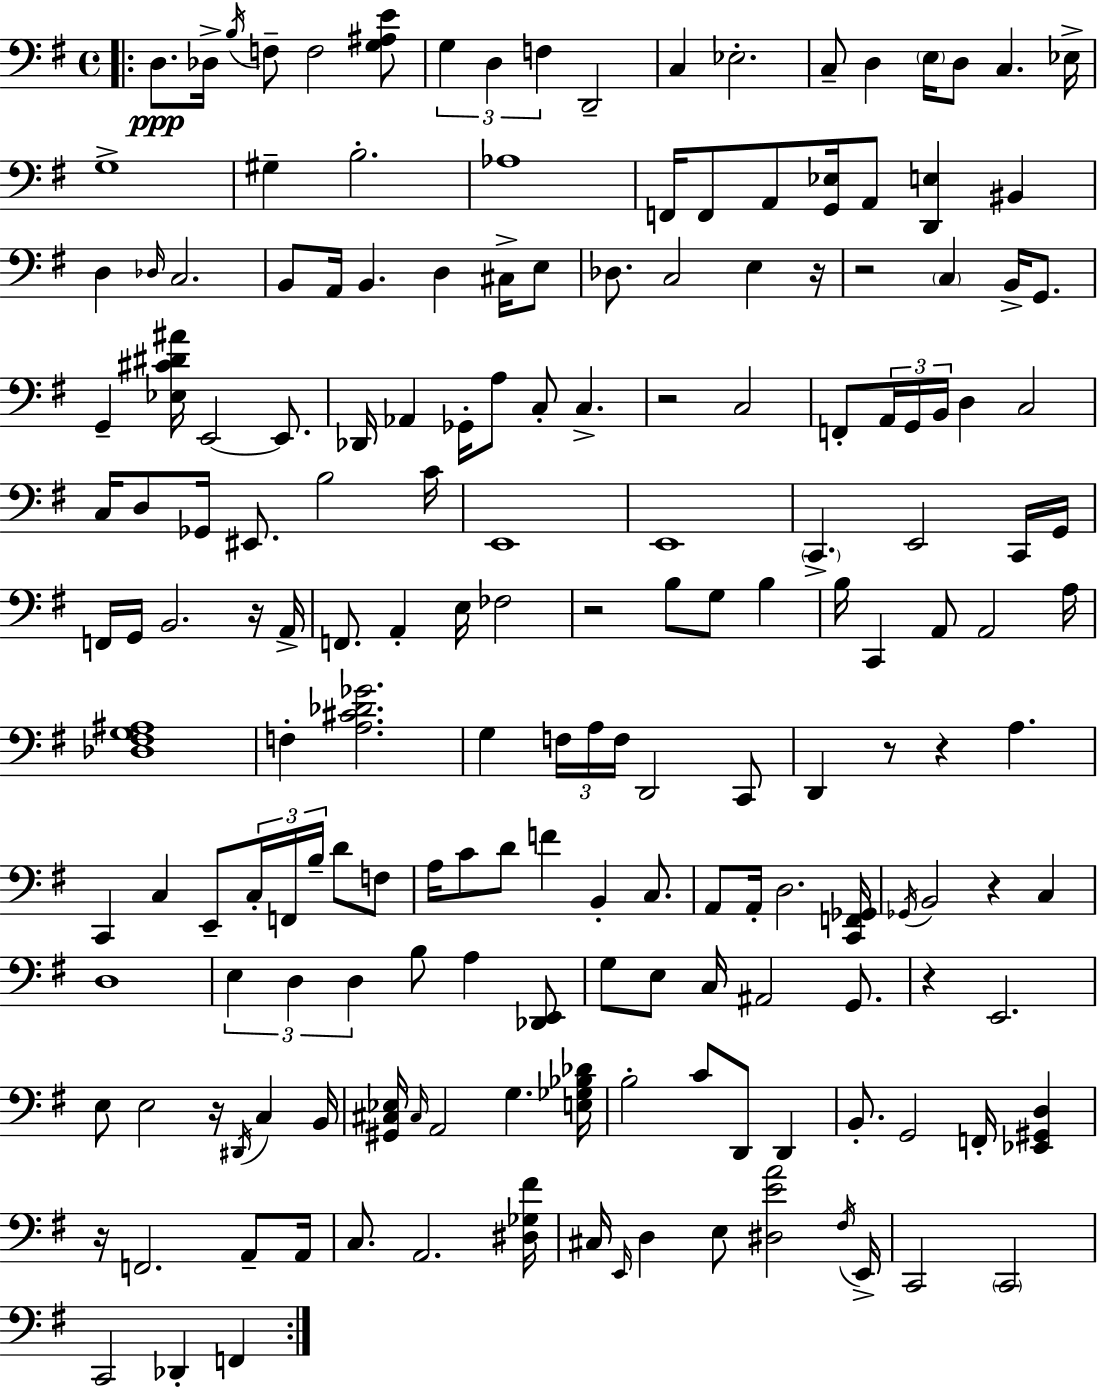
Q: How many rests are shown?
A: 11